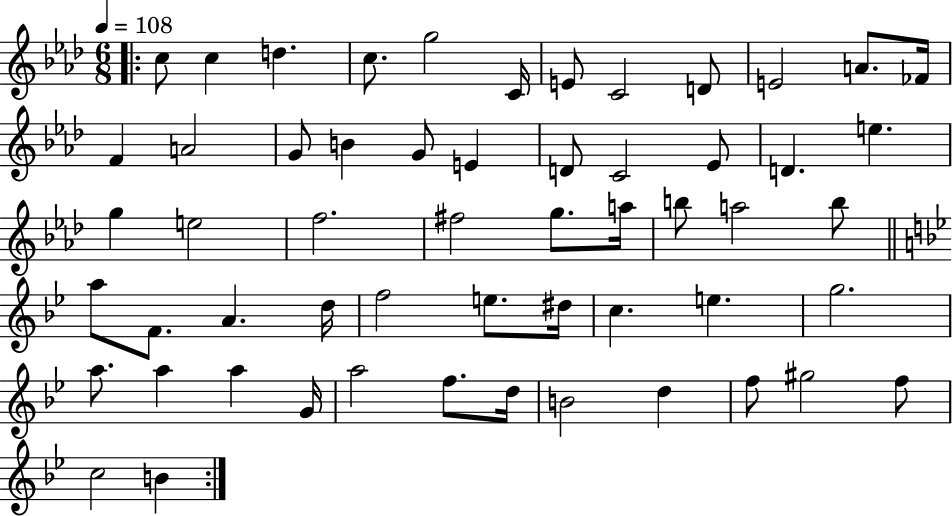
C5/e C5/q D5/q. C5/e. G5/h C4/s E4/e C4/h D4/e E4/h A4/e. Fb4/s F4/q A4/h G4/e B4/q G4/e E4/q D4/e C4/h Eb4/e D4/q. E5/q. G5/q E5/h F5/h. F#5/h G5/e. A5/s B5/e A5/h B5/e A5/e F4/e. A4/q. D5/s F5/h E5/e. D#5/s C5/q. E5/q. G5/h. A5/e. A5/q A5/q G4/s A5/h F5/e. D5/s B4/h D5/q F5/e G#5/h F5/e C5/h B4/q